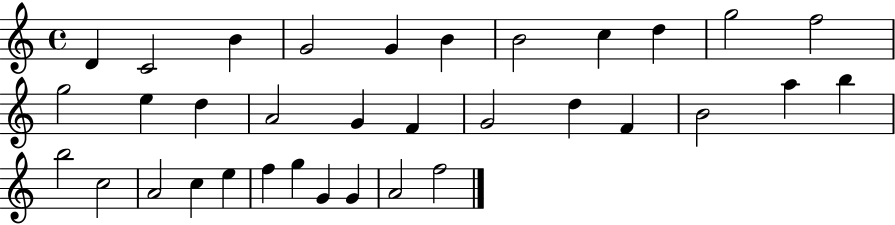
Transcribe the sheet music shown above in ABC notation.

X:1
T:
M:C
L:1/8
K:C
D2 C4 B2 | G4 G2 B2 | B4 c2 d2 | g4 f4 |
g4 e2 d2 | A4 G2 F2 | G4 d2 F2 | B4 a2 b2 |
b4 c4 | A4 c2 e2 | f2 g2 G2 G2 | A4 f4 |]